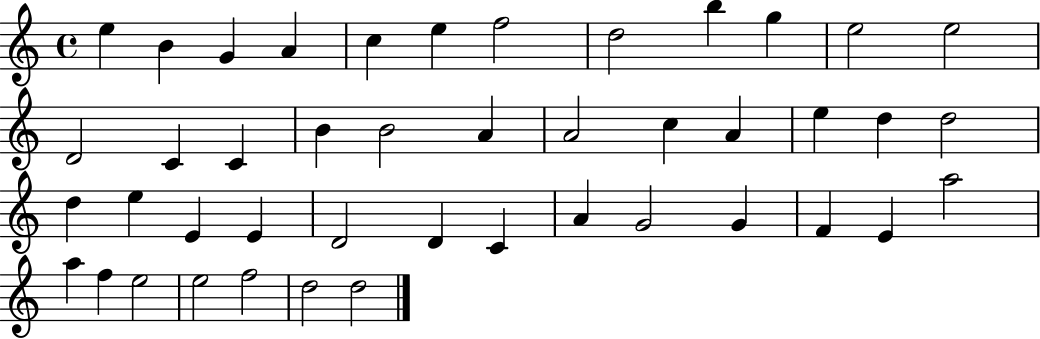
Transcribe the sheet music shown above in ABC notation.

X:1
T:
M:C
L:1/8
K:C
e2 B2 G2 A2 | c2 e2 f4 | d4 b2 g2 | e4 e4 |
D4 C2 C2 | B2 B4 A2 | A4 c2 A2 | e2 d2 d4 |
d2 e2 E2 E2 | D4 D2 C2 | A2 G4 G2 | F2 E2 a4 |
a2 f2 e4 | e4 f4 | d4 d4 |]